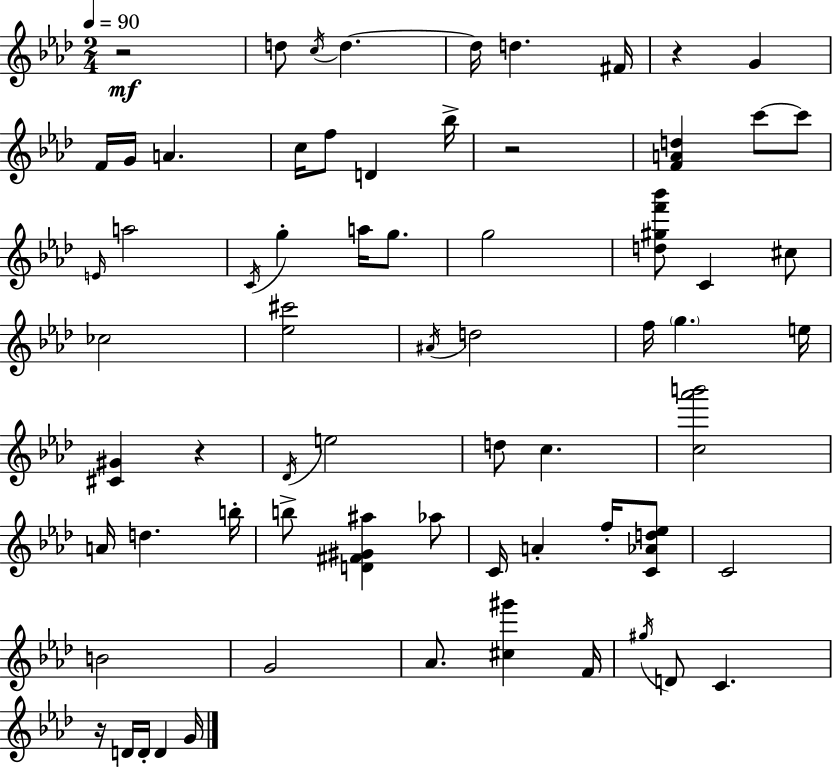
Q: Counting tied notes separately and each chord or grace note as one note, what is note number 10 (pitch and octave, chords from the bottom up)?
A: A4